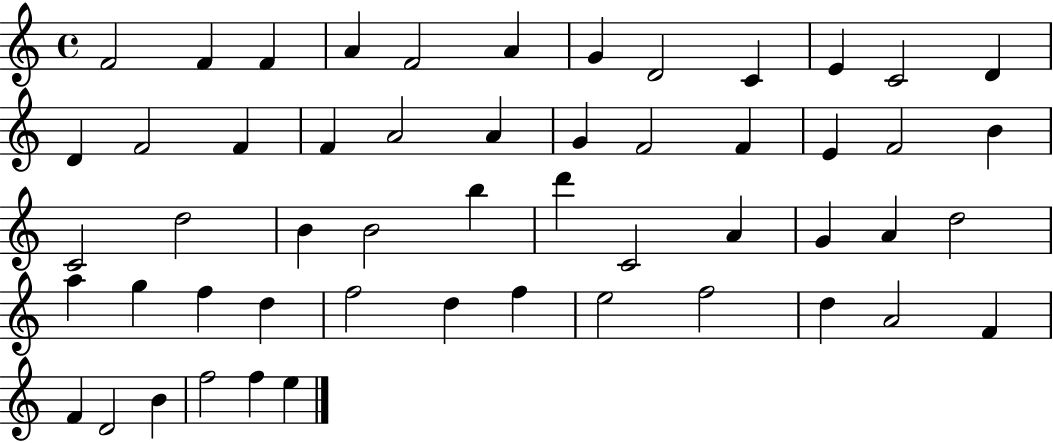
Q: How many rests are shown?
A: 0